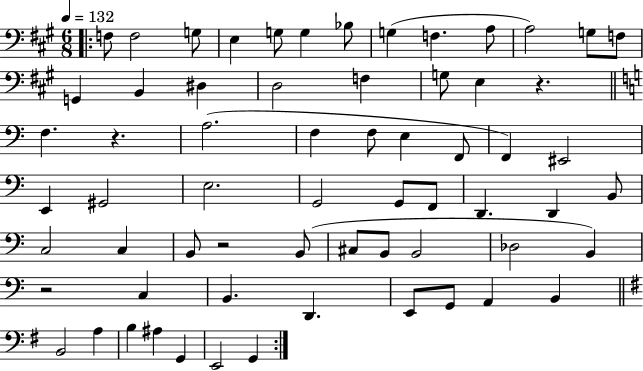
F3/e F3/h G3/e E3/q G3/e G3/q Bb3/e G3/q F3/q. A3/e A3/h G3/e F3/e G2/q B2/q D#3/q D3/h F3/q G3/e E3/q R/q. F3/q. R/q. A3/h. F3/q F3/e E3/q F2/e F2/q E#2/h E2/q G#2/h E3/h. G2/h G2/e F2/e D2/q. D2/q B2/e C3/h C3/q B2/e R/h B2/e C#3/e B2/e B2/h Db3/h B2/q R/h C3/q B2/q. D2/q. E2/e G2/e A2/q B2/q B2/h A3/q B3/q A#3/q G2/q E2/h G2/q